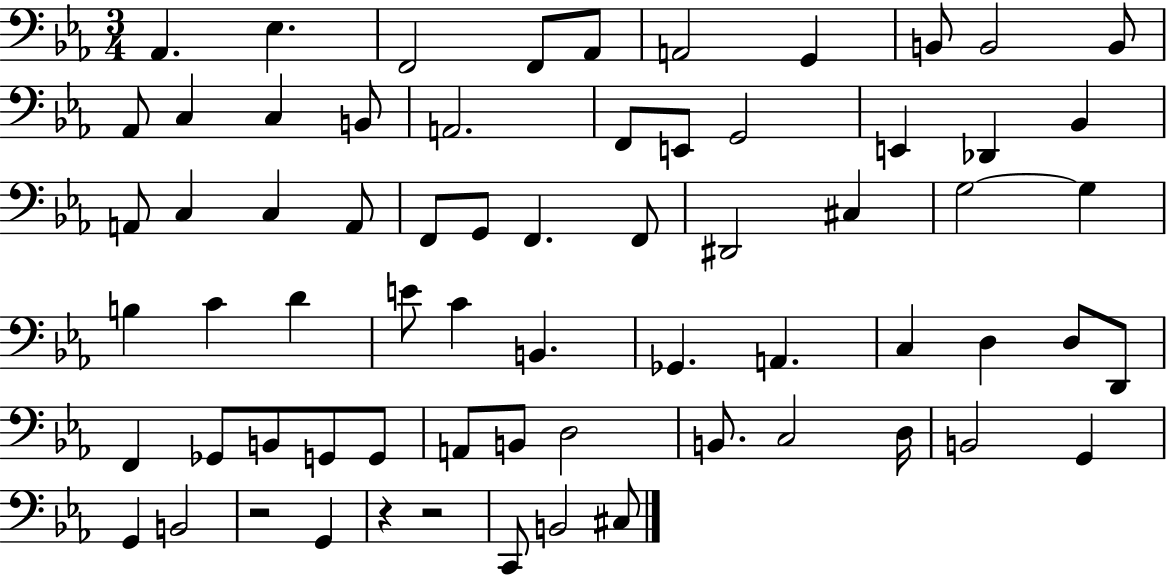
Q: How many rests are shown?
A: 3